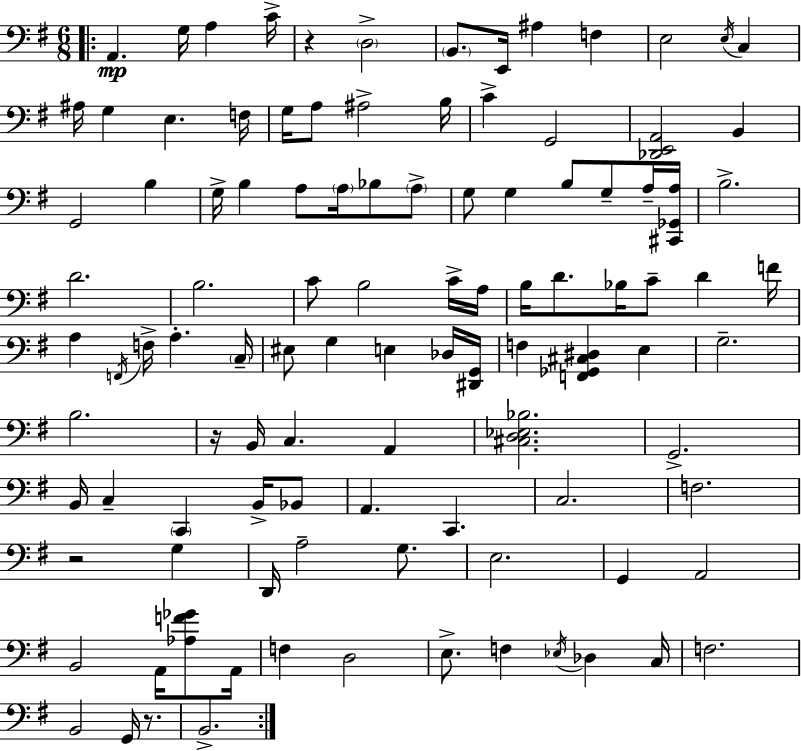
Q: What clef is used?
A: bass